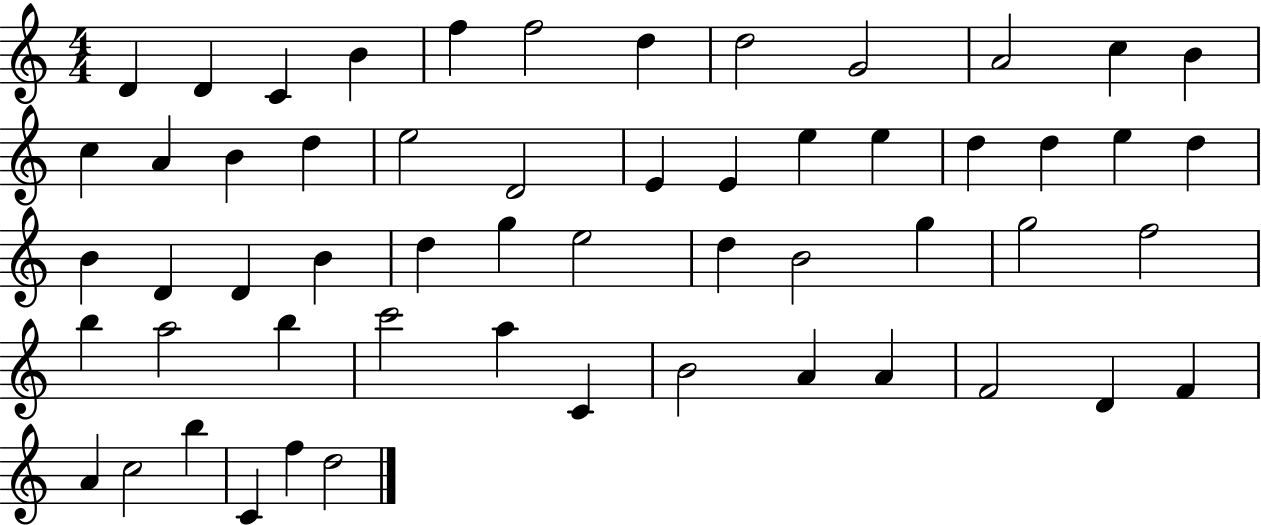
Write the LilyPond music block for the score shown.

{
  \clef treble
  \numericTimeSignature
  \time 4/4
  \key c \major
  d'4 d'4 c'4 b'4 | f''4 f''2 d''4 | d''2 g'2 | a'2 c''4 b'4 | \break c''4 a'4 b'4 d''4 | e''2 d'2 | e'4 e'4 e''4 e''4 | d''4 d''4 e''4 d''4 | \break b'4 d'4 d'4 b'4 | d''4 g''4 e''2 | d''4 b'2 g''4 | g''2 f''2 | \break b''4 a''2 b''4 | c'''2 a''4 c'4 | b'2 a'4 a'4 | f'2 d'4 f'4 | \break a'4 c''2 b''4 | c'4 f''4 d''2 | \bar "|."
}